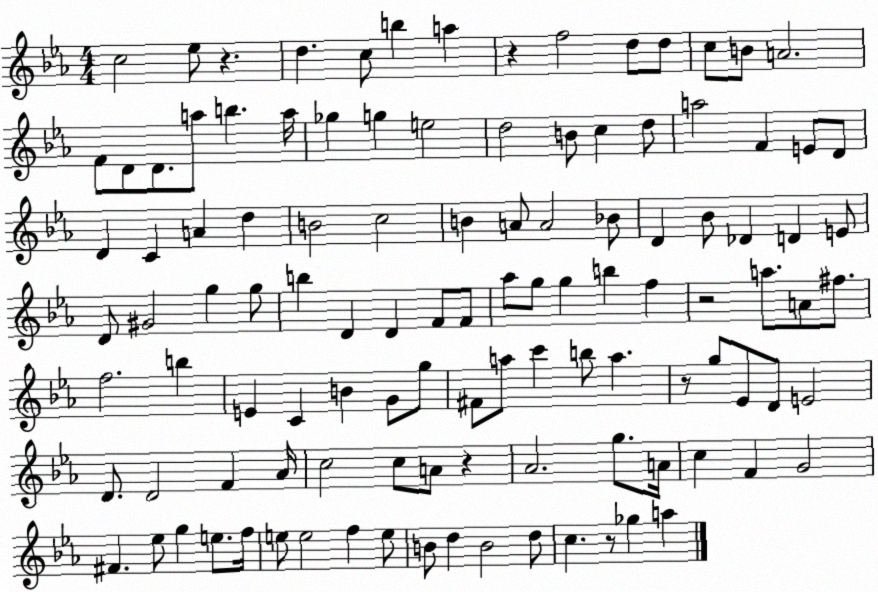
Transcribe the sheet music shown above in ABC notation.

X:1
T:
M:4/4
L:1/8
K:Eb
c4 e z3 | d3 c =b2 =a2 | z2 f4 d d | c =B =A6 |
F D D3/2 =a =b3 =a/2 | _g2 =g2 =e4 | d4 =B c2 d | =a4 F2 =E D |
D2 C2 =A2 d2 | =B4 c4 | =B2 =A =A4 _B | D2 B _D2 =D2 =E |
D ^G4 =g2 =g | =b2 D2 D2 F F | a g g2 =b2 f2 | z4 =a3/2 =A ^f3/2 |
f6 =b2 | =E2 C2 =B2 G g | ^F =a c'2 =b =a3 | z g E D =E4 |
D3/2 D4 F2 A/2 | c4 c =A z2 | A6 g3/2 =A/2 | c2 F2 G4 |
^F3 e g2 =e3/2 =f/2 | =e =e4 f2 =e | =B d2 =B4 d | c3 z _g2 =a2 |]